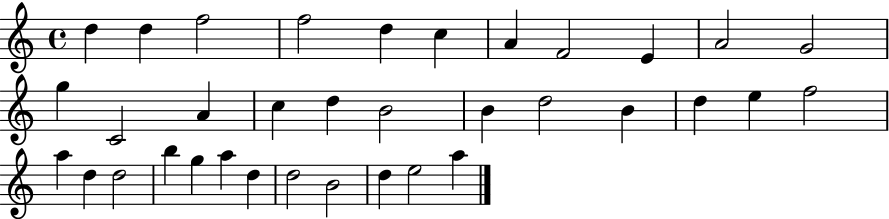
{
  \clef treble
  \time 4/4
  \defaultTimeSignature
  \key c \major
  d''4 d''4 f''2 | f''2 d''4 c''4 | a'4 f'2 e'4 | a'2 g'2 | \break g''4 c'2 a'4 | c''4 d''4 b'2 | b'4 d''2 b'4 | d''4 e''4 f''2 | \break a''4 d''4 d''2 | b''4 g''4 a''4 d''4 | d''2 b'2 | d''4 e''2 a''4 | \break \bar "|."
}